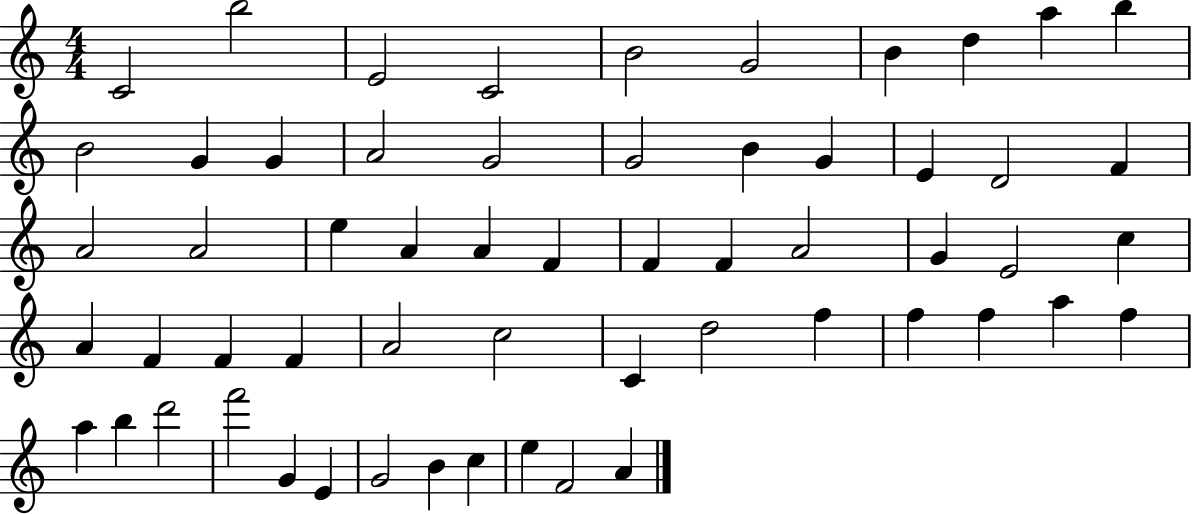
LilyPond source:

{
  \clef treble
  \numericTimeSignature
  \time 4/4
  \key c \major
  c'2 b''2 | e'2 c'2 | b'2 g'2 | b'4 d''4 a''4 b''4 | \break b'2 g'4 g'4 | a'2 g'2 | g'2 b'4 g'4 | e'4 d'2 f'4 | \break a'2 a'2 | e''4 a'4 a'4 f'4 | f'4 f'4 a'2 | g'4 e'2 c''4 | \break a'4 f'4 f'4 f'4 | a'2 c''2 | c'4 d''2 f''4 | f''4 f''4 a''4 f''4 | \break a''4 b''4 d'''2 | f'''2 g'4 e'4 | g'2 b'4 c''4 | e''4 f'2 a'4 | \break \bar "|."
}